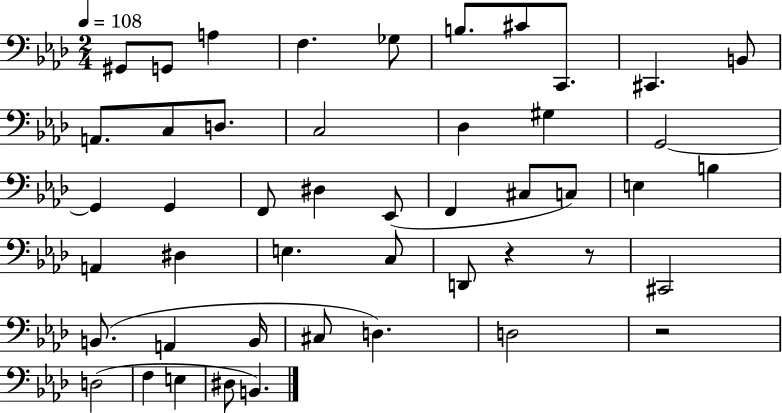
X:1
T:
M:2/4
L:1/8
Q:1/4=108
K:Ab clef=bass
^G,, =G,, =A,2 | F,3 _G, | =B,3/2 ^C =C,,3/2 | ^C,,3 =B,, |
=A,,3/2 C, =D,3/2 | C,4 | D,2 ^G,2 | G,,4- |
G,,2 G,,2 | F,, ^D,2 (E,, | F,,2 ^C, =C,) | =E,2 =B,2 |
=A,,2 ^D,2 | =E,3 C, | =D,, z2 z | ^C,,4 |
(=B,,3/2 =A,,2 =B,,/2 | ^C, =D,3) | =D,4 | z4 |
(=D,4 | F,2 =E,2 | ^D, =B,,3) |]